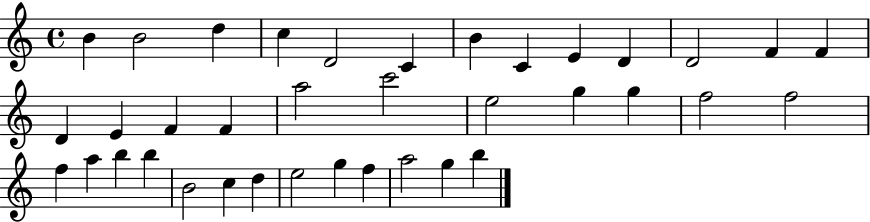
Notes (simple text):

B4/q B4/h D5/q C5/q D4/h C4/q B4/q C4/q E4/q D4/q D4/h F4/q F4/q D4/q E4/q F4/q F4/q A5/h C6/h E5/h G5/q G5/q F5/h F5/h F5/q A5/q B5/q B5/q B4/h C5/q D5/q E5/h G5/q F5/q A5/h G5/q B5/q